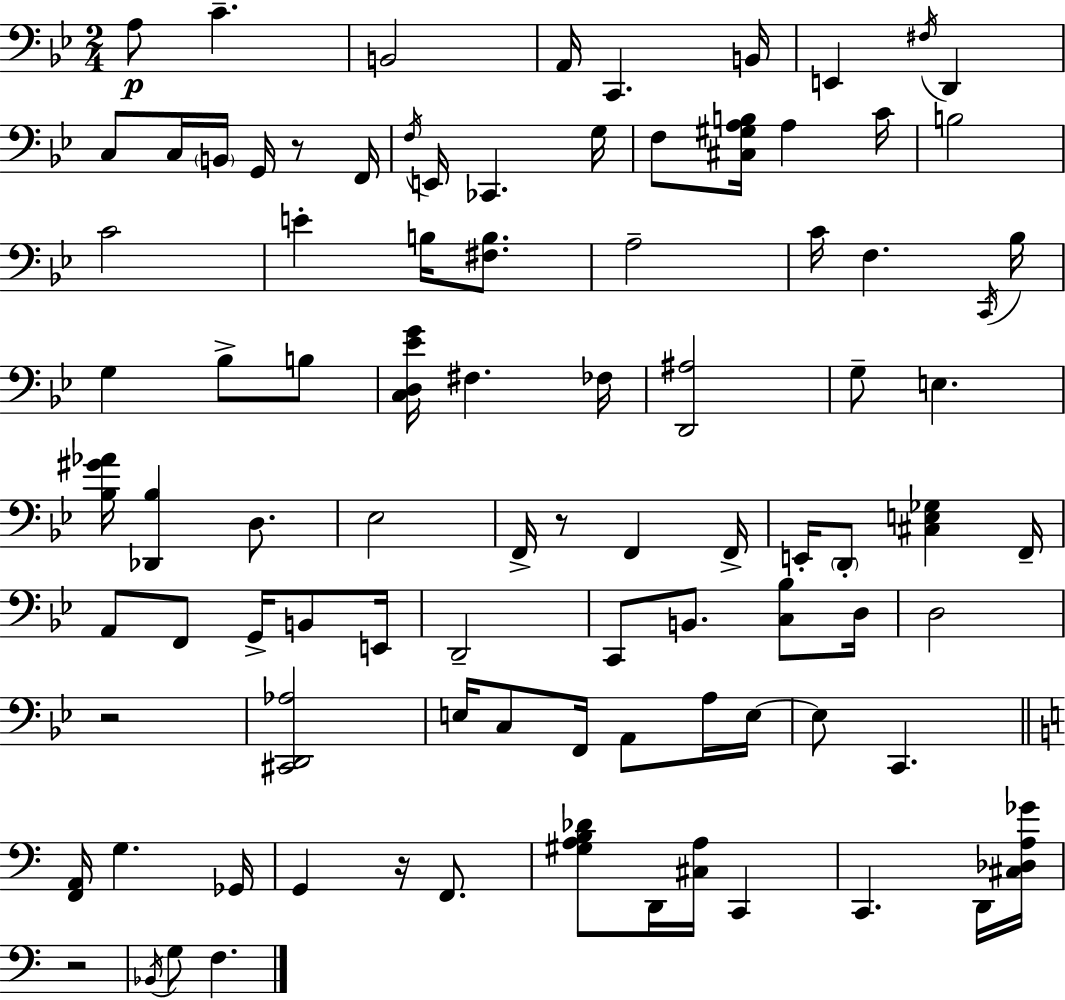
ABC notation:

X:1
T:
M:2/4
L:1/8
K:Bb clef=bass
!p!A, !tenuto!C3 | =B,,4 | A,,/2 C,,3 =B,,/2 | =E,,2 {/^F,/2} D,,2 |
C, C,/2 =B,,/2 G,,/2 z F,,/2 | {/F,/2} =E,,/2 _C,,3 G,/2 | F, [^C,^G,A,=B,]/2 A,2 =C/2 | =B,4 |
C4 | .=E2 =B,/2 [^F,=B,]3/2 | !tenuto!A,4 | C/2 F,3 {/C,,/2} B,/2 |
G,2 !accent!B, =B, | [C,D,EG]/2 ^F,3 _F,/2 | [D,,^A,]4 | !tenuto!G, =E,3 |
[B,^G_A]/2 [_D,,B,]2 =D,3/2 | E,4 | !accent!F,,/2 z F,,2 !accent!F,,/2 | .=E,,/2 .D,, [^C,=E,_G,]2 !tenuto!F,,/2 |
A,, F,, !accent!G,,/2 =B,, =E,,/2 | !tenuto!D,,4 | C,, =B,,3/2 [C,_B,] D,/2 | D,4 |
z4 | [^C,,D,,_A,]4 | =E,/2 C, F,,/2 A,, A,/2 =E,/2- | =E, C,,3 ||
K:C clef=bass
[F,,A,,]/2 G,3 _G,,/2 | G,,2 z/2 F,,3/2 | [^G,A,B,_D] =D,,/2 [^C,A,]/2 =C,,2 | C,,3 D,,/2 [^C,_D,A,_G]/2 |
z4 | {/_B,,/2} G, F,3 |]